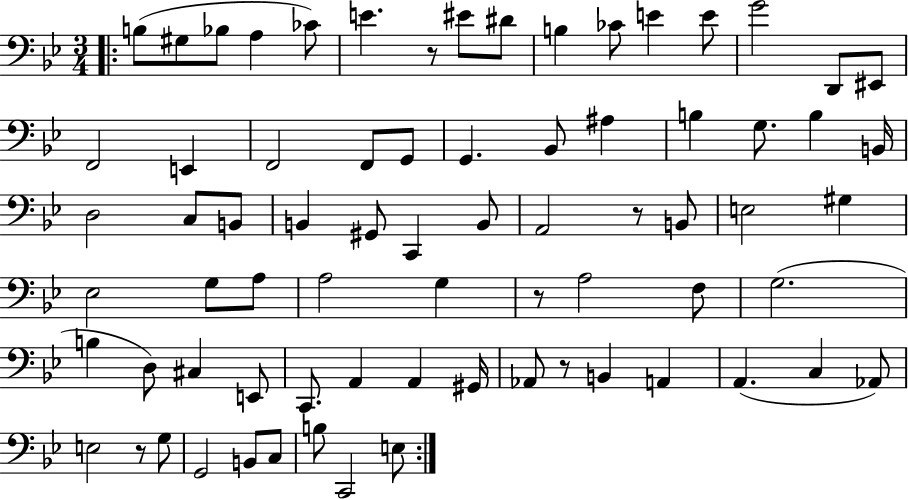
X:1
T:
M:3/4
L:1/8
K:Bb clef=bass
|: (=B, ^G, _B, A,2 _C) | =E3 z ^E ^D | =B,2 _C =E2 =E | G4 D,, ^E,, |
F,,4 =E,,2 | F,,4 F,, G,, | G,,3 B,, ^A,2 | =B,2 G,3/2 =B,2 =B,,/2 |
D,4 C, =B,, | =B,,2 ^G,, C,,2 =B,, | A,,4 z =B,, | =E,4 ^G,2 |
E,4 G, A, | A,4 G,2 | z A,4 F, | (G,6 |
=B,2 D,) ^C,2 =E,, | C,,3/2 A,,2 A,,2 ^G,,/2 | _A,, z =B,,2 =A,,2 | (A,,3 C,2 _A,,) |
=E,4 z G, | G,,4 =B,, C, | =B, C,,4 =E, :|